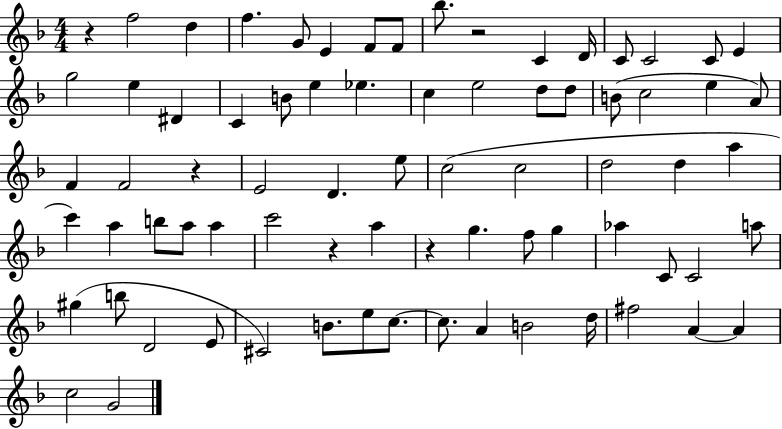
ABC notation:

X:1
T:
M:4/4
L:1/8
K:F
z2 f4 d2 | f3 G E2 F F | b3/2 z4 C2 D/2 | C C4 C E2 |
g4 e2 ^D2 | C2 =B e2 _e3 | c2 e4 d d | (=B c4 e2 A) |
F2 F4 z2 | E4 D3 e | (c4 c4 | d4 d2 a2 |
c'2) a2 =b a a2 | c'4 z2 a2 | z2 g3 f g2 | _a2 C C4 =a |
(^g2 =b D4 E | ^C4) =B3/2 e =c3/2- | c3/2 A2 =B4 d/2 | ^f4 A2- A2 |
c4 G4 |]